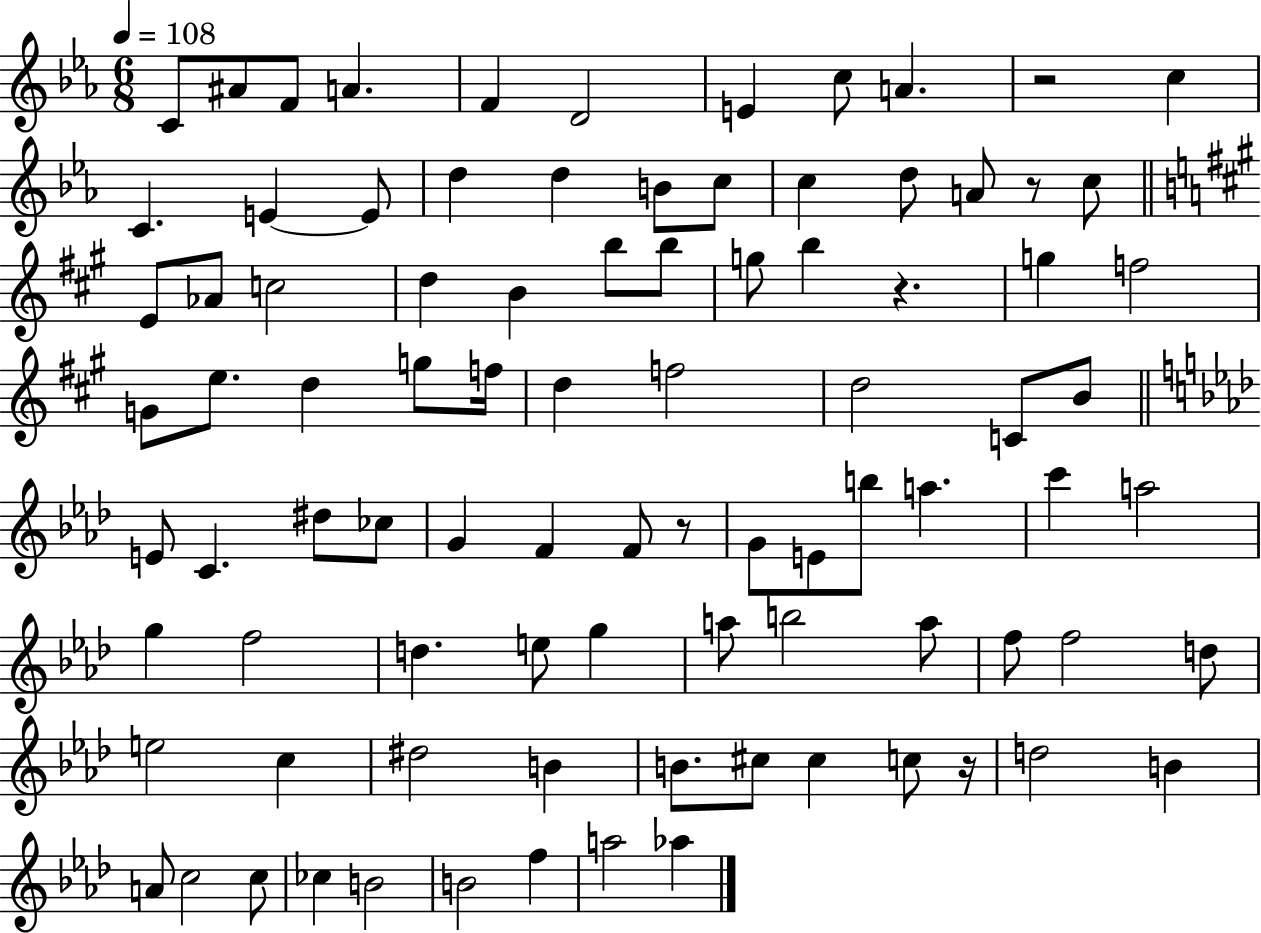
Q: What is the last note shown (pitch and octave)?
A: Ab5